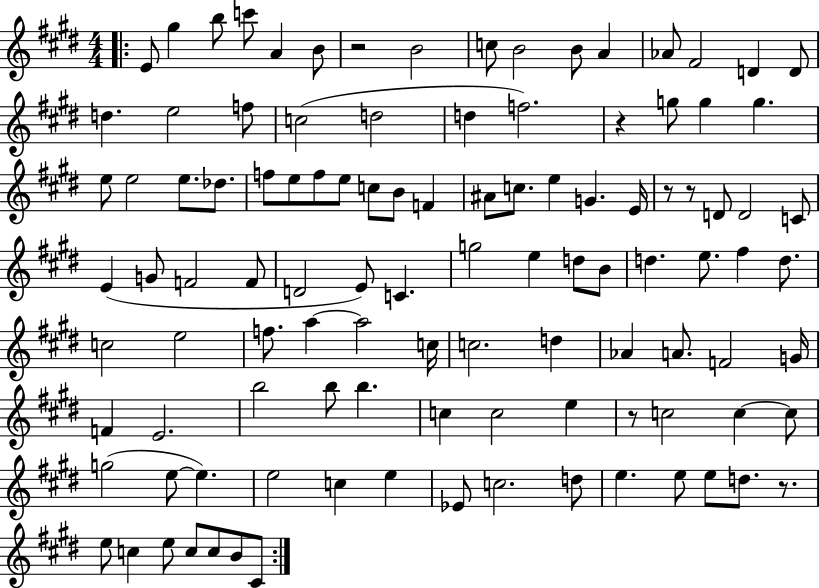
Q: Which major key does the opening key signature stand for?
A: E major